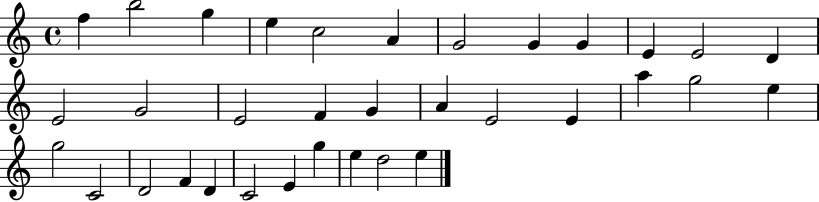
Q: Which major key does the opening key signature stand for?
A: C major